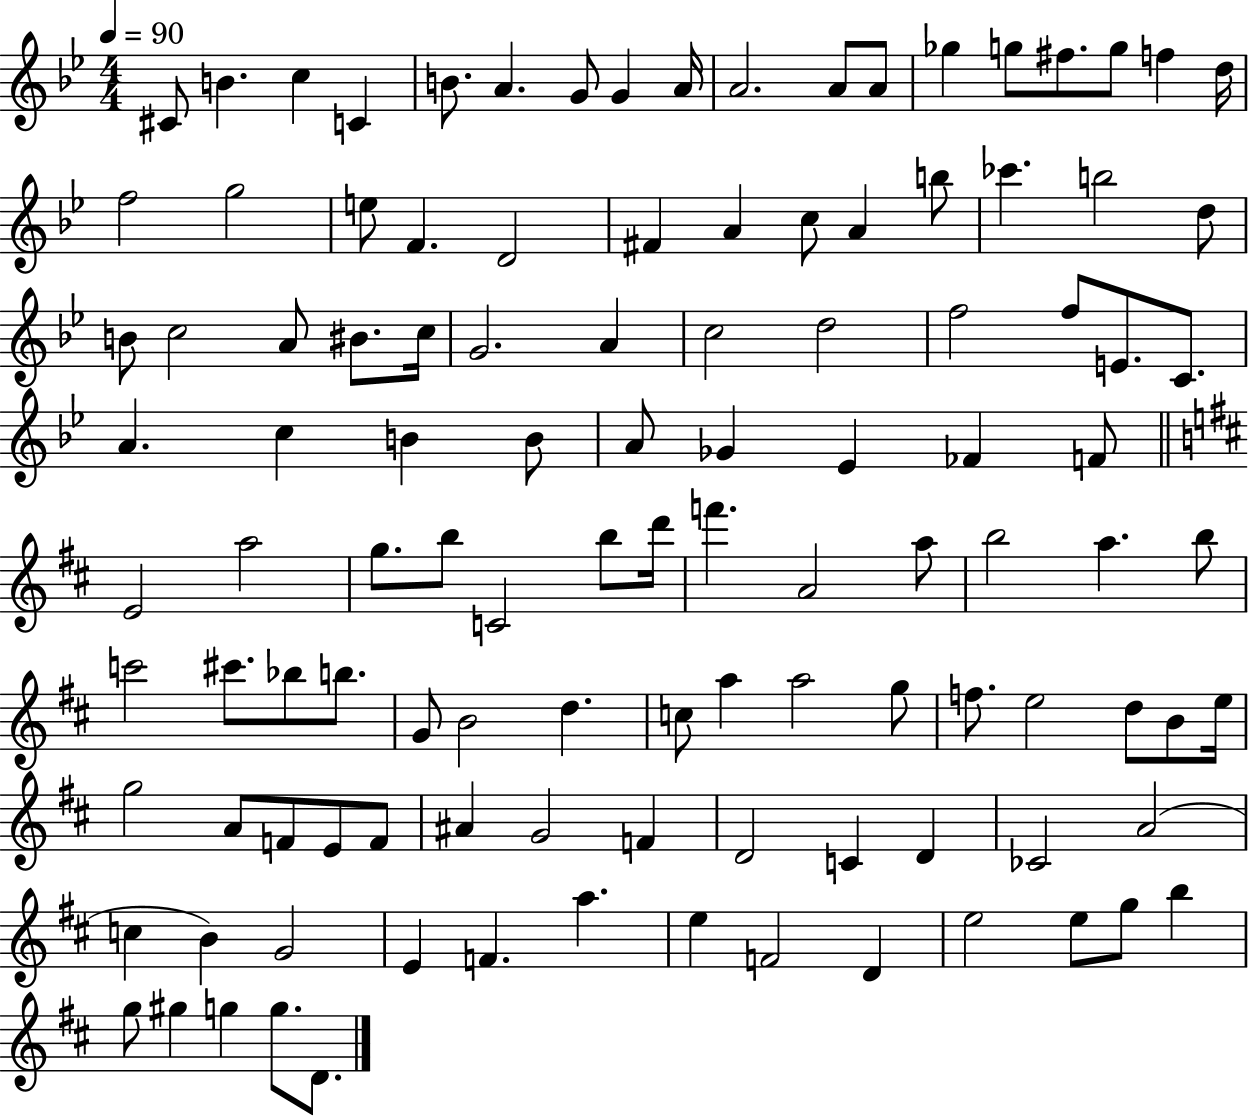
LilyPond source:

{
  \clef treble
  \numericTimeSignature
  \time 4/4
  \key bes \major
  \tempo 4 = 90
  cis'8 b'4. c''4 c'4 | b'8. a'4. g'8 g'4 a'16 | a'2. a'8 a'8 | ges''4 g''8 fis''8. g''8 f''4 d''16 | \break f''2 g''2 | e''8 f'4. d'2 | fis'4 a'4 c''8 a'4 b''8 | ces'''4. b''2 d''8 | \break b'8 c''2 a'8 bis'8. c''16 | g'2. a'4 | c''2 d''2 | f''2 f''8 e'8. c'8. | \break a'4. c''4 b'4 b'8 | a'8 ges'4 ees'4 fes'4 f'8 | \bar "||" \break \key d \major e'2 a''2 | g''8. b''8 c'2 b''8 d'''16 | f'''4. a'2 a''8 | b''2 a''4. b''8 | \break c'''2 cis'''8. bes''8 b''8. | g'8 b'2 d''4. | c''8 a''4 a''2 g''8 | f''8. e''2 d''8 b'8 e''16 | \break g''2 a'8 f'8 e'8 f'8 | ais'4 g'2 f'4 | d'2 c'4 d'4 | ces'2 a'2( | \break c''4 b'4) g'2 | e'4 f'4. a''4. | e''4 f'2 d'4 | e''2 e''8 g''8 b''4 | \break g''8 gis''4 g''4 g''8. d'8. | \bar "|."
}